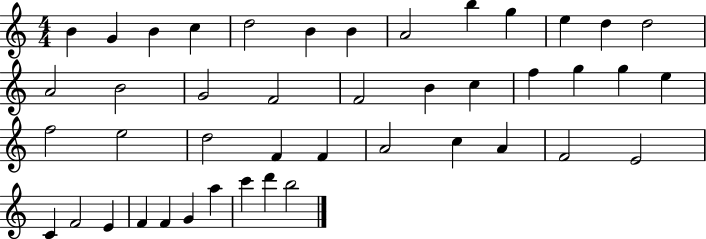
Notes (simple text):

B4/q G4/q B4/q C5/q D5/h B4/q B4/q A4/h B5/q G5/q E5/q D5/q D5/h A4/h B4/h G4/h F4/h F4/h B4/q C5/q F5/q G5/q G5/q E5/q F5/h E5/h D5/h F4/q F4/q A4/h C5/q A4/q F4/h E4/h C4/q F4/h E4/q F4/q F4/q G4/q A5/q C6/q D6/q B5/h